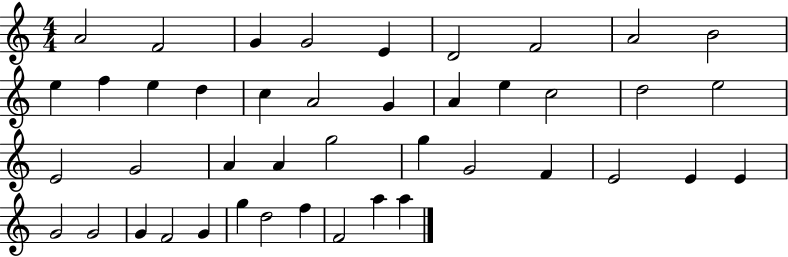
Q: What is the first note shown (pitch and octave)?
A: A4